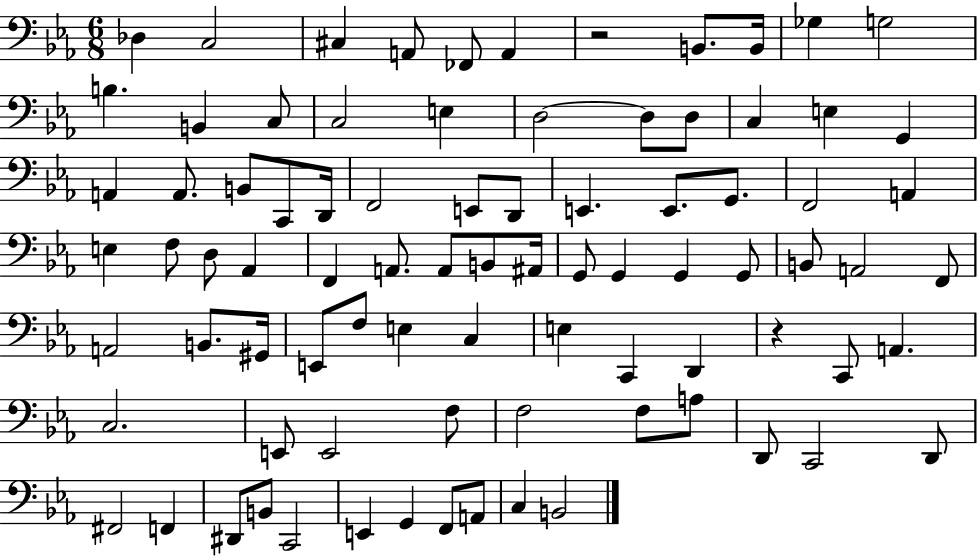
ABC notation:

X:1
T:
M:6/8
L:1/8
K:Eb clef=bass
_D,2 C,4 | ^C,2 =A,, _F,, =A,,2 | z4 =B,,3/2 =B,,/2 | _G,2 =G,4 |
=B,3 =B,,2 C, | C,4 =E,2 | D,4- D, D, | C,2 =E,2 G,,2 |
=A,,2 =A,,3/2 =B,, C,, D,,/2 | F,,4 =E,, D,, | =E,,3 =E,,3/2 G,,3/2 | F,,4 =A,,2 |
=E,2 F, D, A,,2 | F,,2 =A,,3/2 =A,, =B,, ^A,,/2 | G,, G,,2 G,,2 G,, | =B,, =A,,4 F,, |
=A,,4 =B,,3/2 ^G,,/2 | =E,, F, =E,2 C,2 | =E,2 C,,2 D,,2 | z2 C,, =A,,3 |
C,6 | =E,, =E,,4 F, | F,4 F, =A, | D,, C,,4 D,, |
^F,,4 =F,,2 | ^D,, =B,, C,,4 | =E,,2 G,,2 F,, =A,, | C,2 =B,,4 |]